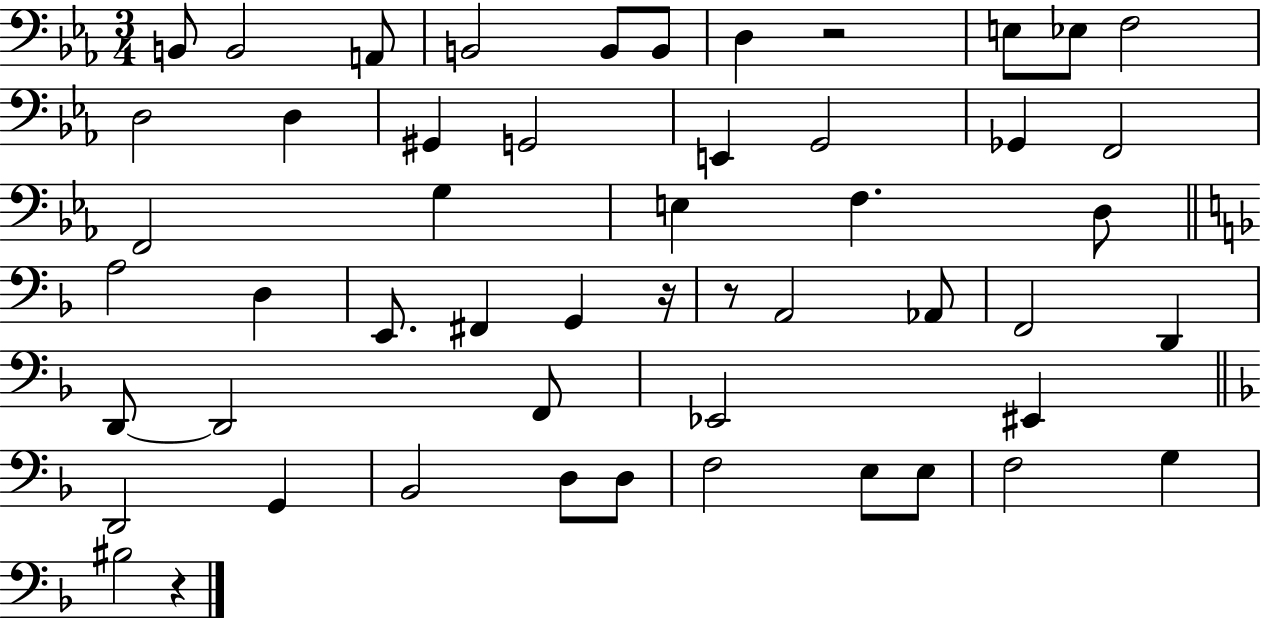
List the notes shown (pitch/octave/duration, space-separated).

B2/e B2/h A2/e B2/h B2/e B2/e D3/q R/h E3/e Eb3/e F3/h D3/h D3/q G#2/q G2/h E2/q G2/h Gb2/q F2/h F2/h G3/q E3/q F3/q. D3/e A3/h D3/q E2/e. F#2/q G2/q R/s R/e A2/h Ab2/e F2/h D2/q D2/e D2/h F2/e Eb2/h E#2/q D2/h G2/q Bb2/h D3/e D3/e F3/h E3/e E3/e F3/h G3/q B#3/h R/q